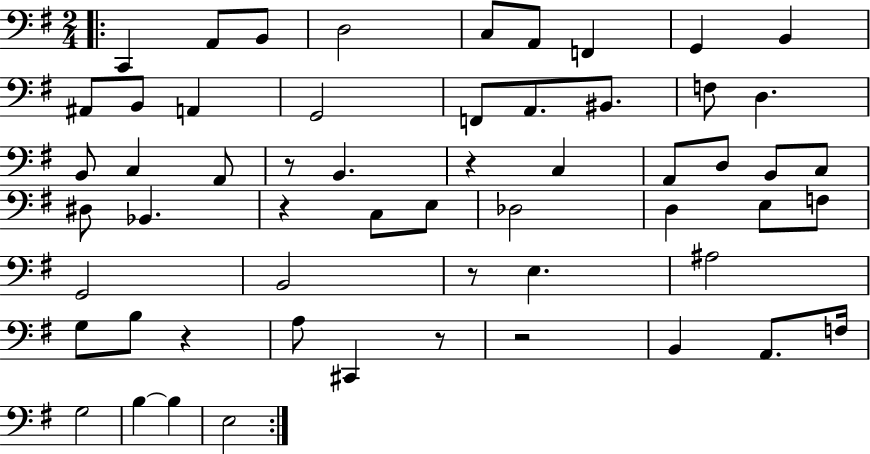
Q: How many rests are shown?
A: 7